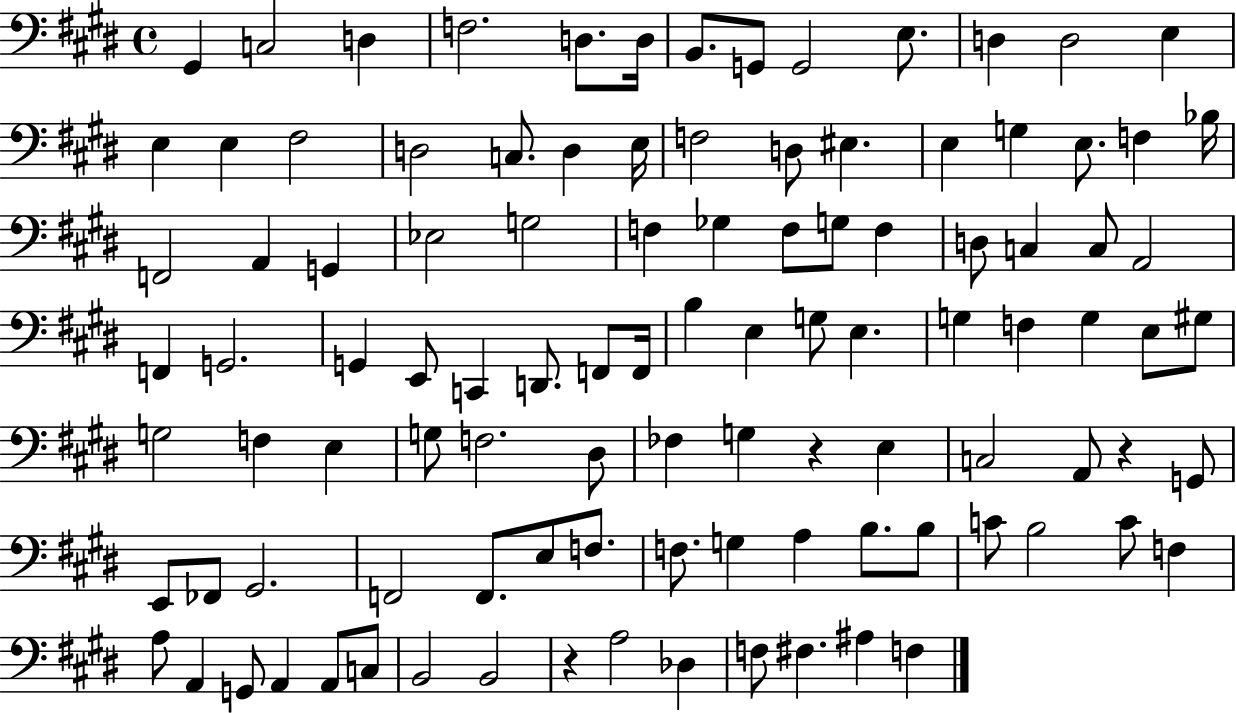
{
  \clef bass
  \time 4/4
  \defaultTimeSignature
  \key e \major
  gis,4 c2 d4 | f2. d8. d16 | b,8. g,8 g,2 e8. | d4 d2 e4 | \break e4 e4 fis2 | d2 c8. d4 e16 | f2 d8 eis4. | e4 g4 e8. f4 bes16 | \break f,2 a,4 g,4 | ees2 g2 | f4 ges4 f8 g8 f4 | d8 c4 c8 a,2 | \break f,4 g,2. | g,4 e,8 c,4 d,8. f,8 f,16 | b4 e4 g8 e4. | g4 f4 g4 e8 gis8 | \break g2 f4 e4 | g8 f2. dis8 | fes4 g4 r4 e4 | c2 a,8 r4 g,8 | \break e,8 fes,8 gis,2. | f,2 f,8. e8 f8. | f8. g4 a4 b8. b8 | c'8 b2 c'8 f4 | \break a8 a,4 g,8 a,4 a,8 c8 | b,2 b,2 | r4 a2 des4 | f8 fis4. ais4 f4 | \break \bar "|."
}